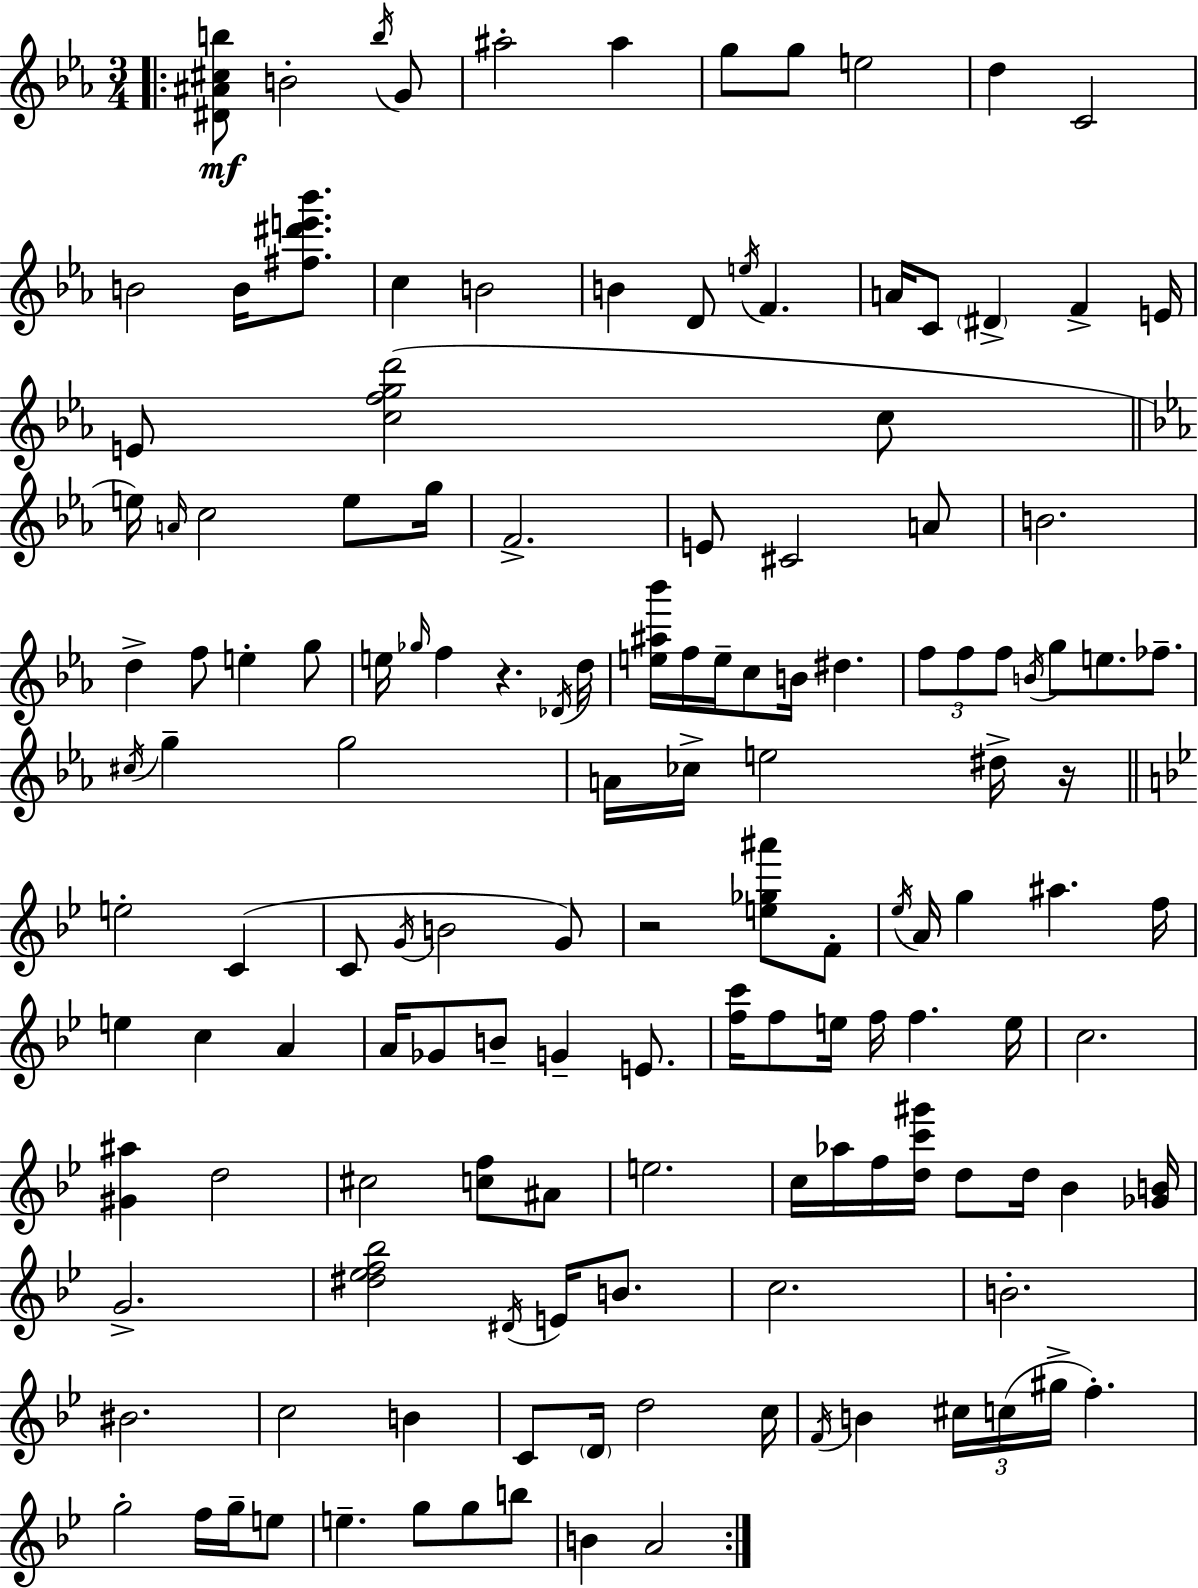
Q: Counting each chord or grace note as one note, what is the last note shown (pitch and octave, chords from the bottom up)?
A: A4